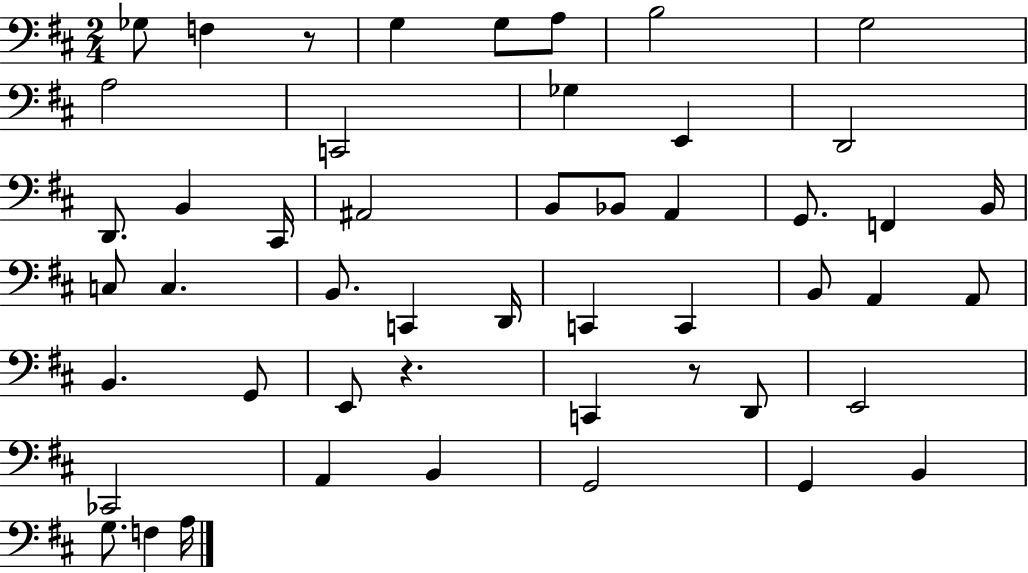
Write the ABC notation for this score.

X:1
T:
M:2/4
L:1/8
K:D clef=bass
_G, =F,2 z | G,2 G, A, | B,4 | G,4 |
A,4 | =C,,4 | _G,2 E,,2 | D,,4 |
D,,3/2 B,,2 C,,/2 | ^A,,4 | B,, _B,, A,,2 | G,,3/2 =F,,2 B,,/2 |
=C, =C,3 | B,,3/2 =C,,2 D,,/2 | =C,,2 =C,,2 | B,, A,,2 A,, |
B,,3 G,, | E,, z3 | =C,,2 z D,, | E,,4 |
_C,,4 | A,,2 B,,2 | G,,4 | G,,2 B,,2 |
G,3/2 =F,2 A,/2 |]